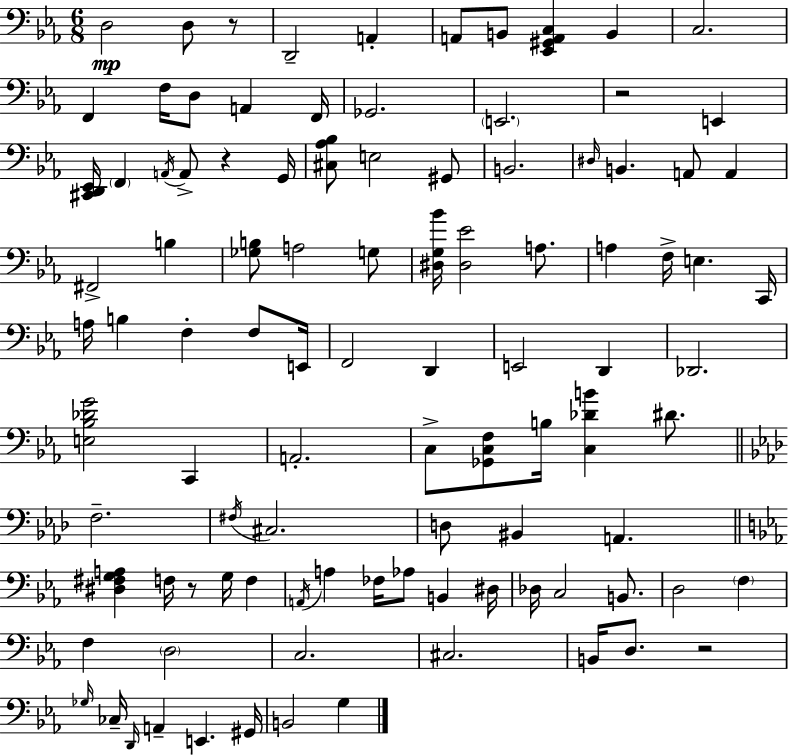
{
  \clef bass
  \numericTimeSignature
  \time 6/8
  \key ees \major
  d2\mp d8 r8 | d,2-- a,4-. | a,8 b,8 <ees, gis, a, c>4 b,4 | c2. | \break f,4 f16 d8 a,4 f,16 | ges,2. | \parenthesize e,2. | r2 e,4 | \break <cis, d, ees,>16 \parenthesize f,4 \acciaccatura { a,16 } a,8-> r4 g,16 | <cis aes bes>8 e2 gis,8 | b,2. | \grace { dis16 } b,4. a,8 a,4 | \break fis,2-> b4 | <ges b>8 a2 g8 | <dis g bes'>16 <dis ees'>2 a8. | a4 f16-> e4. c,16 | \break a16 b4 f4-. f8 e,16 | f,2 d,4 | e,2 d,4 | des,2. | \break <e bes des' g'>2 c,4 | a,2.-. | c8-> <ges, c f>8 b16 <c des' b'>4 dis'8. | \bar "||" \break \key aes \major f2.-- | \acciaccatura { fis16 } cis2. | d8 bis,4 a,4. | \bar "||" \break \key c \minor <dis fis g a>4 f16 r8 g16 f4 | \acciaccatura { a,16 } a4 fes16 aes8 b,4 dis16 | des16 c2 b,8. | d2 \parenthesize f4 | \break f4 \parenthesize d2 | c2. | cis2. | b,16 d8. r2 | \break \grace { ges16 } ces16-- \grace { d,16 } a,4-- e,4. gis,16 | b,2 g4 | \bar "|."
}